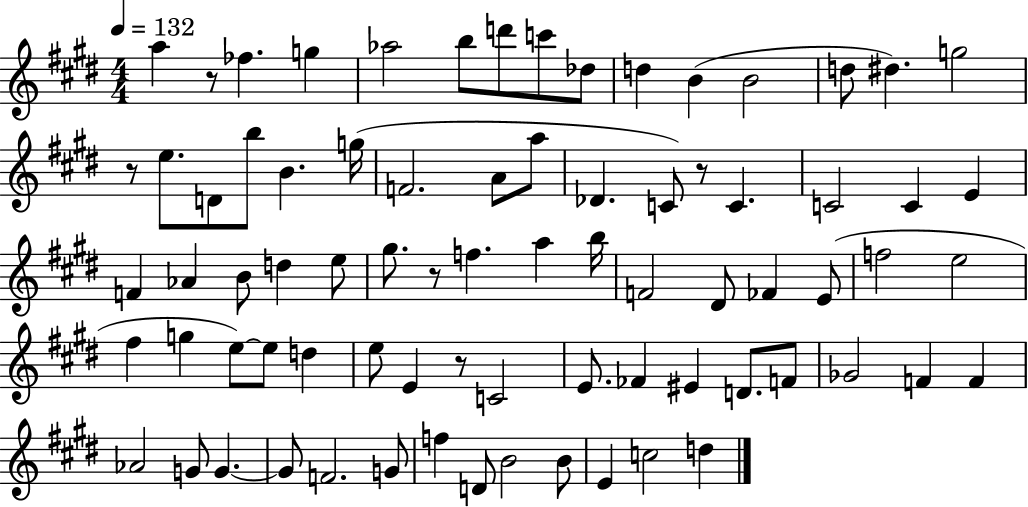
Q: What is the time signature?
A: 4/4